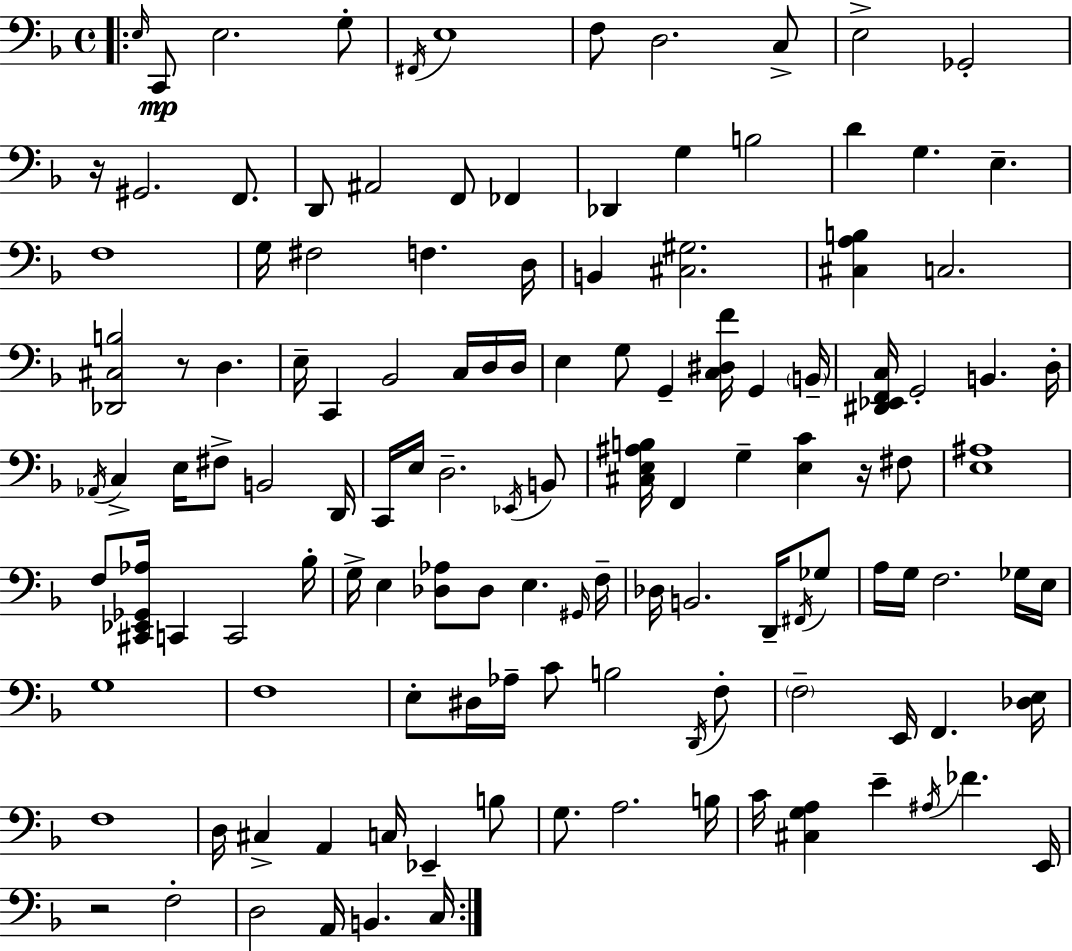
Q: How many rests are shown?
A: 4